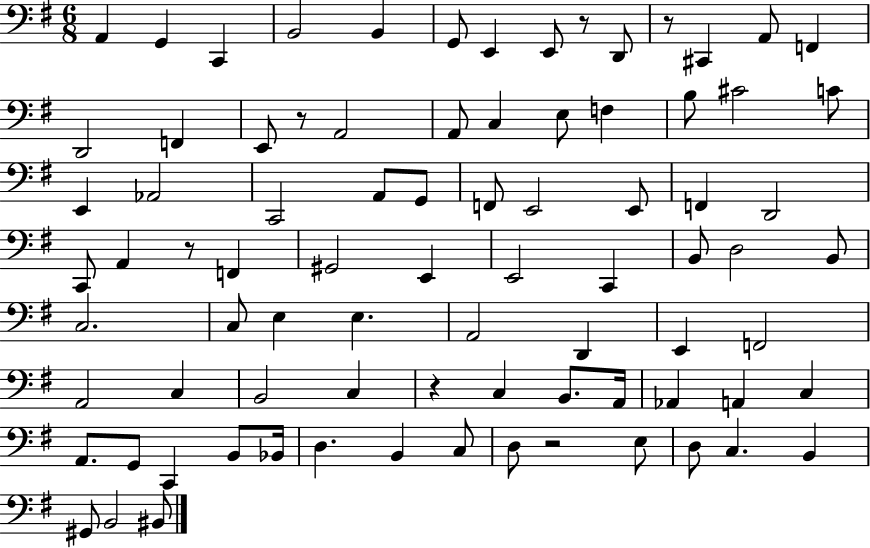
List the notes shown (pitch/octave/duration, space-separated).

A2/q G2/q C2/q B2/h B2/q G2/e E2/q E2/e R/e D2/e R/e C#2/q A2/e F2/q D2/h F2/q E2/e R/e A2/h A2/e C3/q E3/e F3/q B3/e C#4/h C4/e E2/q Ab2/h C2/h A2/e G2/e F2/e E2/h E2/e F2/q D2/h C2/e A2/q R/e F2/q G#2/h E2/q E2/h C2/q B2/e D3/h B2/e C3/h. C3/e E3/q E3/q. A2/h D2/q E2/q F2/h A2/h C3/q B2/h C3/q R/q C3/q B2/e. A2/s Ab2/q A2/q C3/q A2/e. G2/e C2/q B2/e Bb2/s D3/q. B2/q C3/e D3/e R/h E3/e D3/e C3/q. B2/q G#2/e B2/h B#2/e